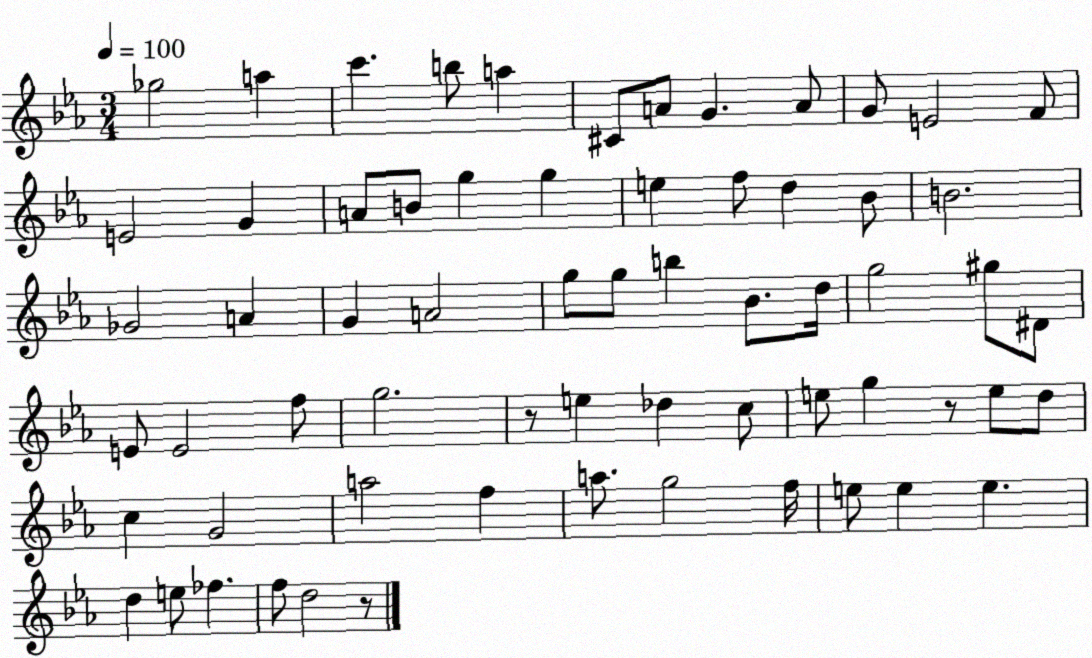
X:1
T:
M:3/4
L:1/8
Q:1/4=100
K:Eb
_g4 =a2 | c'3 =b =a2 | ^C =A G3 =A | G =E4 F |
=E4 G2 | =A =B g2 g2 | =e2 f d2 B | =B6 |
_G4 =A2 | G2 =A4 | g g =b2 _B3/2 d/2 | g4 ^g ^D |
=E =E4 f | g6 | z =e2 _d2 c | =e g2 z =e d |
c2 G4 | =a4 f2 | =a3/2 g4 f/2 | =e =e2 =e3 |
d2 =e _f3 | f d4 z |]